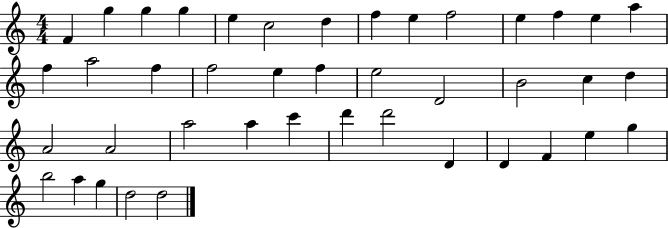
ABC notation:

X:1
T:
M:4/4
L:1/8
K:C
F2 g2 g2 g2 | e2 c4 d2 | f2 e2 f4 | e2 f2 e2 a2 |
f2 a4 f2 | f4 e2 f2 | e4 D4 | B4 c2 d2 |
A4 A4 | a4 a2 c'2 | d'2 d'4 D2 | D2 F2 e2 g2 |
b4 a2 g2 | d4 d4 |]